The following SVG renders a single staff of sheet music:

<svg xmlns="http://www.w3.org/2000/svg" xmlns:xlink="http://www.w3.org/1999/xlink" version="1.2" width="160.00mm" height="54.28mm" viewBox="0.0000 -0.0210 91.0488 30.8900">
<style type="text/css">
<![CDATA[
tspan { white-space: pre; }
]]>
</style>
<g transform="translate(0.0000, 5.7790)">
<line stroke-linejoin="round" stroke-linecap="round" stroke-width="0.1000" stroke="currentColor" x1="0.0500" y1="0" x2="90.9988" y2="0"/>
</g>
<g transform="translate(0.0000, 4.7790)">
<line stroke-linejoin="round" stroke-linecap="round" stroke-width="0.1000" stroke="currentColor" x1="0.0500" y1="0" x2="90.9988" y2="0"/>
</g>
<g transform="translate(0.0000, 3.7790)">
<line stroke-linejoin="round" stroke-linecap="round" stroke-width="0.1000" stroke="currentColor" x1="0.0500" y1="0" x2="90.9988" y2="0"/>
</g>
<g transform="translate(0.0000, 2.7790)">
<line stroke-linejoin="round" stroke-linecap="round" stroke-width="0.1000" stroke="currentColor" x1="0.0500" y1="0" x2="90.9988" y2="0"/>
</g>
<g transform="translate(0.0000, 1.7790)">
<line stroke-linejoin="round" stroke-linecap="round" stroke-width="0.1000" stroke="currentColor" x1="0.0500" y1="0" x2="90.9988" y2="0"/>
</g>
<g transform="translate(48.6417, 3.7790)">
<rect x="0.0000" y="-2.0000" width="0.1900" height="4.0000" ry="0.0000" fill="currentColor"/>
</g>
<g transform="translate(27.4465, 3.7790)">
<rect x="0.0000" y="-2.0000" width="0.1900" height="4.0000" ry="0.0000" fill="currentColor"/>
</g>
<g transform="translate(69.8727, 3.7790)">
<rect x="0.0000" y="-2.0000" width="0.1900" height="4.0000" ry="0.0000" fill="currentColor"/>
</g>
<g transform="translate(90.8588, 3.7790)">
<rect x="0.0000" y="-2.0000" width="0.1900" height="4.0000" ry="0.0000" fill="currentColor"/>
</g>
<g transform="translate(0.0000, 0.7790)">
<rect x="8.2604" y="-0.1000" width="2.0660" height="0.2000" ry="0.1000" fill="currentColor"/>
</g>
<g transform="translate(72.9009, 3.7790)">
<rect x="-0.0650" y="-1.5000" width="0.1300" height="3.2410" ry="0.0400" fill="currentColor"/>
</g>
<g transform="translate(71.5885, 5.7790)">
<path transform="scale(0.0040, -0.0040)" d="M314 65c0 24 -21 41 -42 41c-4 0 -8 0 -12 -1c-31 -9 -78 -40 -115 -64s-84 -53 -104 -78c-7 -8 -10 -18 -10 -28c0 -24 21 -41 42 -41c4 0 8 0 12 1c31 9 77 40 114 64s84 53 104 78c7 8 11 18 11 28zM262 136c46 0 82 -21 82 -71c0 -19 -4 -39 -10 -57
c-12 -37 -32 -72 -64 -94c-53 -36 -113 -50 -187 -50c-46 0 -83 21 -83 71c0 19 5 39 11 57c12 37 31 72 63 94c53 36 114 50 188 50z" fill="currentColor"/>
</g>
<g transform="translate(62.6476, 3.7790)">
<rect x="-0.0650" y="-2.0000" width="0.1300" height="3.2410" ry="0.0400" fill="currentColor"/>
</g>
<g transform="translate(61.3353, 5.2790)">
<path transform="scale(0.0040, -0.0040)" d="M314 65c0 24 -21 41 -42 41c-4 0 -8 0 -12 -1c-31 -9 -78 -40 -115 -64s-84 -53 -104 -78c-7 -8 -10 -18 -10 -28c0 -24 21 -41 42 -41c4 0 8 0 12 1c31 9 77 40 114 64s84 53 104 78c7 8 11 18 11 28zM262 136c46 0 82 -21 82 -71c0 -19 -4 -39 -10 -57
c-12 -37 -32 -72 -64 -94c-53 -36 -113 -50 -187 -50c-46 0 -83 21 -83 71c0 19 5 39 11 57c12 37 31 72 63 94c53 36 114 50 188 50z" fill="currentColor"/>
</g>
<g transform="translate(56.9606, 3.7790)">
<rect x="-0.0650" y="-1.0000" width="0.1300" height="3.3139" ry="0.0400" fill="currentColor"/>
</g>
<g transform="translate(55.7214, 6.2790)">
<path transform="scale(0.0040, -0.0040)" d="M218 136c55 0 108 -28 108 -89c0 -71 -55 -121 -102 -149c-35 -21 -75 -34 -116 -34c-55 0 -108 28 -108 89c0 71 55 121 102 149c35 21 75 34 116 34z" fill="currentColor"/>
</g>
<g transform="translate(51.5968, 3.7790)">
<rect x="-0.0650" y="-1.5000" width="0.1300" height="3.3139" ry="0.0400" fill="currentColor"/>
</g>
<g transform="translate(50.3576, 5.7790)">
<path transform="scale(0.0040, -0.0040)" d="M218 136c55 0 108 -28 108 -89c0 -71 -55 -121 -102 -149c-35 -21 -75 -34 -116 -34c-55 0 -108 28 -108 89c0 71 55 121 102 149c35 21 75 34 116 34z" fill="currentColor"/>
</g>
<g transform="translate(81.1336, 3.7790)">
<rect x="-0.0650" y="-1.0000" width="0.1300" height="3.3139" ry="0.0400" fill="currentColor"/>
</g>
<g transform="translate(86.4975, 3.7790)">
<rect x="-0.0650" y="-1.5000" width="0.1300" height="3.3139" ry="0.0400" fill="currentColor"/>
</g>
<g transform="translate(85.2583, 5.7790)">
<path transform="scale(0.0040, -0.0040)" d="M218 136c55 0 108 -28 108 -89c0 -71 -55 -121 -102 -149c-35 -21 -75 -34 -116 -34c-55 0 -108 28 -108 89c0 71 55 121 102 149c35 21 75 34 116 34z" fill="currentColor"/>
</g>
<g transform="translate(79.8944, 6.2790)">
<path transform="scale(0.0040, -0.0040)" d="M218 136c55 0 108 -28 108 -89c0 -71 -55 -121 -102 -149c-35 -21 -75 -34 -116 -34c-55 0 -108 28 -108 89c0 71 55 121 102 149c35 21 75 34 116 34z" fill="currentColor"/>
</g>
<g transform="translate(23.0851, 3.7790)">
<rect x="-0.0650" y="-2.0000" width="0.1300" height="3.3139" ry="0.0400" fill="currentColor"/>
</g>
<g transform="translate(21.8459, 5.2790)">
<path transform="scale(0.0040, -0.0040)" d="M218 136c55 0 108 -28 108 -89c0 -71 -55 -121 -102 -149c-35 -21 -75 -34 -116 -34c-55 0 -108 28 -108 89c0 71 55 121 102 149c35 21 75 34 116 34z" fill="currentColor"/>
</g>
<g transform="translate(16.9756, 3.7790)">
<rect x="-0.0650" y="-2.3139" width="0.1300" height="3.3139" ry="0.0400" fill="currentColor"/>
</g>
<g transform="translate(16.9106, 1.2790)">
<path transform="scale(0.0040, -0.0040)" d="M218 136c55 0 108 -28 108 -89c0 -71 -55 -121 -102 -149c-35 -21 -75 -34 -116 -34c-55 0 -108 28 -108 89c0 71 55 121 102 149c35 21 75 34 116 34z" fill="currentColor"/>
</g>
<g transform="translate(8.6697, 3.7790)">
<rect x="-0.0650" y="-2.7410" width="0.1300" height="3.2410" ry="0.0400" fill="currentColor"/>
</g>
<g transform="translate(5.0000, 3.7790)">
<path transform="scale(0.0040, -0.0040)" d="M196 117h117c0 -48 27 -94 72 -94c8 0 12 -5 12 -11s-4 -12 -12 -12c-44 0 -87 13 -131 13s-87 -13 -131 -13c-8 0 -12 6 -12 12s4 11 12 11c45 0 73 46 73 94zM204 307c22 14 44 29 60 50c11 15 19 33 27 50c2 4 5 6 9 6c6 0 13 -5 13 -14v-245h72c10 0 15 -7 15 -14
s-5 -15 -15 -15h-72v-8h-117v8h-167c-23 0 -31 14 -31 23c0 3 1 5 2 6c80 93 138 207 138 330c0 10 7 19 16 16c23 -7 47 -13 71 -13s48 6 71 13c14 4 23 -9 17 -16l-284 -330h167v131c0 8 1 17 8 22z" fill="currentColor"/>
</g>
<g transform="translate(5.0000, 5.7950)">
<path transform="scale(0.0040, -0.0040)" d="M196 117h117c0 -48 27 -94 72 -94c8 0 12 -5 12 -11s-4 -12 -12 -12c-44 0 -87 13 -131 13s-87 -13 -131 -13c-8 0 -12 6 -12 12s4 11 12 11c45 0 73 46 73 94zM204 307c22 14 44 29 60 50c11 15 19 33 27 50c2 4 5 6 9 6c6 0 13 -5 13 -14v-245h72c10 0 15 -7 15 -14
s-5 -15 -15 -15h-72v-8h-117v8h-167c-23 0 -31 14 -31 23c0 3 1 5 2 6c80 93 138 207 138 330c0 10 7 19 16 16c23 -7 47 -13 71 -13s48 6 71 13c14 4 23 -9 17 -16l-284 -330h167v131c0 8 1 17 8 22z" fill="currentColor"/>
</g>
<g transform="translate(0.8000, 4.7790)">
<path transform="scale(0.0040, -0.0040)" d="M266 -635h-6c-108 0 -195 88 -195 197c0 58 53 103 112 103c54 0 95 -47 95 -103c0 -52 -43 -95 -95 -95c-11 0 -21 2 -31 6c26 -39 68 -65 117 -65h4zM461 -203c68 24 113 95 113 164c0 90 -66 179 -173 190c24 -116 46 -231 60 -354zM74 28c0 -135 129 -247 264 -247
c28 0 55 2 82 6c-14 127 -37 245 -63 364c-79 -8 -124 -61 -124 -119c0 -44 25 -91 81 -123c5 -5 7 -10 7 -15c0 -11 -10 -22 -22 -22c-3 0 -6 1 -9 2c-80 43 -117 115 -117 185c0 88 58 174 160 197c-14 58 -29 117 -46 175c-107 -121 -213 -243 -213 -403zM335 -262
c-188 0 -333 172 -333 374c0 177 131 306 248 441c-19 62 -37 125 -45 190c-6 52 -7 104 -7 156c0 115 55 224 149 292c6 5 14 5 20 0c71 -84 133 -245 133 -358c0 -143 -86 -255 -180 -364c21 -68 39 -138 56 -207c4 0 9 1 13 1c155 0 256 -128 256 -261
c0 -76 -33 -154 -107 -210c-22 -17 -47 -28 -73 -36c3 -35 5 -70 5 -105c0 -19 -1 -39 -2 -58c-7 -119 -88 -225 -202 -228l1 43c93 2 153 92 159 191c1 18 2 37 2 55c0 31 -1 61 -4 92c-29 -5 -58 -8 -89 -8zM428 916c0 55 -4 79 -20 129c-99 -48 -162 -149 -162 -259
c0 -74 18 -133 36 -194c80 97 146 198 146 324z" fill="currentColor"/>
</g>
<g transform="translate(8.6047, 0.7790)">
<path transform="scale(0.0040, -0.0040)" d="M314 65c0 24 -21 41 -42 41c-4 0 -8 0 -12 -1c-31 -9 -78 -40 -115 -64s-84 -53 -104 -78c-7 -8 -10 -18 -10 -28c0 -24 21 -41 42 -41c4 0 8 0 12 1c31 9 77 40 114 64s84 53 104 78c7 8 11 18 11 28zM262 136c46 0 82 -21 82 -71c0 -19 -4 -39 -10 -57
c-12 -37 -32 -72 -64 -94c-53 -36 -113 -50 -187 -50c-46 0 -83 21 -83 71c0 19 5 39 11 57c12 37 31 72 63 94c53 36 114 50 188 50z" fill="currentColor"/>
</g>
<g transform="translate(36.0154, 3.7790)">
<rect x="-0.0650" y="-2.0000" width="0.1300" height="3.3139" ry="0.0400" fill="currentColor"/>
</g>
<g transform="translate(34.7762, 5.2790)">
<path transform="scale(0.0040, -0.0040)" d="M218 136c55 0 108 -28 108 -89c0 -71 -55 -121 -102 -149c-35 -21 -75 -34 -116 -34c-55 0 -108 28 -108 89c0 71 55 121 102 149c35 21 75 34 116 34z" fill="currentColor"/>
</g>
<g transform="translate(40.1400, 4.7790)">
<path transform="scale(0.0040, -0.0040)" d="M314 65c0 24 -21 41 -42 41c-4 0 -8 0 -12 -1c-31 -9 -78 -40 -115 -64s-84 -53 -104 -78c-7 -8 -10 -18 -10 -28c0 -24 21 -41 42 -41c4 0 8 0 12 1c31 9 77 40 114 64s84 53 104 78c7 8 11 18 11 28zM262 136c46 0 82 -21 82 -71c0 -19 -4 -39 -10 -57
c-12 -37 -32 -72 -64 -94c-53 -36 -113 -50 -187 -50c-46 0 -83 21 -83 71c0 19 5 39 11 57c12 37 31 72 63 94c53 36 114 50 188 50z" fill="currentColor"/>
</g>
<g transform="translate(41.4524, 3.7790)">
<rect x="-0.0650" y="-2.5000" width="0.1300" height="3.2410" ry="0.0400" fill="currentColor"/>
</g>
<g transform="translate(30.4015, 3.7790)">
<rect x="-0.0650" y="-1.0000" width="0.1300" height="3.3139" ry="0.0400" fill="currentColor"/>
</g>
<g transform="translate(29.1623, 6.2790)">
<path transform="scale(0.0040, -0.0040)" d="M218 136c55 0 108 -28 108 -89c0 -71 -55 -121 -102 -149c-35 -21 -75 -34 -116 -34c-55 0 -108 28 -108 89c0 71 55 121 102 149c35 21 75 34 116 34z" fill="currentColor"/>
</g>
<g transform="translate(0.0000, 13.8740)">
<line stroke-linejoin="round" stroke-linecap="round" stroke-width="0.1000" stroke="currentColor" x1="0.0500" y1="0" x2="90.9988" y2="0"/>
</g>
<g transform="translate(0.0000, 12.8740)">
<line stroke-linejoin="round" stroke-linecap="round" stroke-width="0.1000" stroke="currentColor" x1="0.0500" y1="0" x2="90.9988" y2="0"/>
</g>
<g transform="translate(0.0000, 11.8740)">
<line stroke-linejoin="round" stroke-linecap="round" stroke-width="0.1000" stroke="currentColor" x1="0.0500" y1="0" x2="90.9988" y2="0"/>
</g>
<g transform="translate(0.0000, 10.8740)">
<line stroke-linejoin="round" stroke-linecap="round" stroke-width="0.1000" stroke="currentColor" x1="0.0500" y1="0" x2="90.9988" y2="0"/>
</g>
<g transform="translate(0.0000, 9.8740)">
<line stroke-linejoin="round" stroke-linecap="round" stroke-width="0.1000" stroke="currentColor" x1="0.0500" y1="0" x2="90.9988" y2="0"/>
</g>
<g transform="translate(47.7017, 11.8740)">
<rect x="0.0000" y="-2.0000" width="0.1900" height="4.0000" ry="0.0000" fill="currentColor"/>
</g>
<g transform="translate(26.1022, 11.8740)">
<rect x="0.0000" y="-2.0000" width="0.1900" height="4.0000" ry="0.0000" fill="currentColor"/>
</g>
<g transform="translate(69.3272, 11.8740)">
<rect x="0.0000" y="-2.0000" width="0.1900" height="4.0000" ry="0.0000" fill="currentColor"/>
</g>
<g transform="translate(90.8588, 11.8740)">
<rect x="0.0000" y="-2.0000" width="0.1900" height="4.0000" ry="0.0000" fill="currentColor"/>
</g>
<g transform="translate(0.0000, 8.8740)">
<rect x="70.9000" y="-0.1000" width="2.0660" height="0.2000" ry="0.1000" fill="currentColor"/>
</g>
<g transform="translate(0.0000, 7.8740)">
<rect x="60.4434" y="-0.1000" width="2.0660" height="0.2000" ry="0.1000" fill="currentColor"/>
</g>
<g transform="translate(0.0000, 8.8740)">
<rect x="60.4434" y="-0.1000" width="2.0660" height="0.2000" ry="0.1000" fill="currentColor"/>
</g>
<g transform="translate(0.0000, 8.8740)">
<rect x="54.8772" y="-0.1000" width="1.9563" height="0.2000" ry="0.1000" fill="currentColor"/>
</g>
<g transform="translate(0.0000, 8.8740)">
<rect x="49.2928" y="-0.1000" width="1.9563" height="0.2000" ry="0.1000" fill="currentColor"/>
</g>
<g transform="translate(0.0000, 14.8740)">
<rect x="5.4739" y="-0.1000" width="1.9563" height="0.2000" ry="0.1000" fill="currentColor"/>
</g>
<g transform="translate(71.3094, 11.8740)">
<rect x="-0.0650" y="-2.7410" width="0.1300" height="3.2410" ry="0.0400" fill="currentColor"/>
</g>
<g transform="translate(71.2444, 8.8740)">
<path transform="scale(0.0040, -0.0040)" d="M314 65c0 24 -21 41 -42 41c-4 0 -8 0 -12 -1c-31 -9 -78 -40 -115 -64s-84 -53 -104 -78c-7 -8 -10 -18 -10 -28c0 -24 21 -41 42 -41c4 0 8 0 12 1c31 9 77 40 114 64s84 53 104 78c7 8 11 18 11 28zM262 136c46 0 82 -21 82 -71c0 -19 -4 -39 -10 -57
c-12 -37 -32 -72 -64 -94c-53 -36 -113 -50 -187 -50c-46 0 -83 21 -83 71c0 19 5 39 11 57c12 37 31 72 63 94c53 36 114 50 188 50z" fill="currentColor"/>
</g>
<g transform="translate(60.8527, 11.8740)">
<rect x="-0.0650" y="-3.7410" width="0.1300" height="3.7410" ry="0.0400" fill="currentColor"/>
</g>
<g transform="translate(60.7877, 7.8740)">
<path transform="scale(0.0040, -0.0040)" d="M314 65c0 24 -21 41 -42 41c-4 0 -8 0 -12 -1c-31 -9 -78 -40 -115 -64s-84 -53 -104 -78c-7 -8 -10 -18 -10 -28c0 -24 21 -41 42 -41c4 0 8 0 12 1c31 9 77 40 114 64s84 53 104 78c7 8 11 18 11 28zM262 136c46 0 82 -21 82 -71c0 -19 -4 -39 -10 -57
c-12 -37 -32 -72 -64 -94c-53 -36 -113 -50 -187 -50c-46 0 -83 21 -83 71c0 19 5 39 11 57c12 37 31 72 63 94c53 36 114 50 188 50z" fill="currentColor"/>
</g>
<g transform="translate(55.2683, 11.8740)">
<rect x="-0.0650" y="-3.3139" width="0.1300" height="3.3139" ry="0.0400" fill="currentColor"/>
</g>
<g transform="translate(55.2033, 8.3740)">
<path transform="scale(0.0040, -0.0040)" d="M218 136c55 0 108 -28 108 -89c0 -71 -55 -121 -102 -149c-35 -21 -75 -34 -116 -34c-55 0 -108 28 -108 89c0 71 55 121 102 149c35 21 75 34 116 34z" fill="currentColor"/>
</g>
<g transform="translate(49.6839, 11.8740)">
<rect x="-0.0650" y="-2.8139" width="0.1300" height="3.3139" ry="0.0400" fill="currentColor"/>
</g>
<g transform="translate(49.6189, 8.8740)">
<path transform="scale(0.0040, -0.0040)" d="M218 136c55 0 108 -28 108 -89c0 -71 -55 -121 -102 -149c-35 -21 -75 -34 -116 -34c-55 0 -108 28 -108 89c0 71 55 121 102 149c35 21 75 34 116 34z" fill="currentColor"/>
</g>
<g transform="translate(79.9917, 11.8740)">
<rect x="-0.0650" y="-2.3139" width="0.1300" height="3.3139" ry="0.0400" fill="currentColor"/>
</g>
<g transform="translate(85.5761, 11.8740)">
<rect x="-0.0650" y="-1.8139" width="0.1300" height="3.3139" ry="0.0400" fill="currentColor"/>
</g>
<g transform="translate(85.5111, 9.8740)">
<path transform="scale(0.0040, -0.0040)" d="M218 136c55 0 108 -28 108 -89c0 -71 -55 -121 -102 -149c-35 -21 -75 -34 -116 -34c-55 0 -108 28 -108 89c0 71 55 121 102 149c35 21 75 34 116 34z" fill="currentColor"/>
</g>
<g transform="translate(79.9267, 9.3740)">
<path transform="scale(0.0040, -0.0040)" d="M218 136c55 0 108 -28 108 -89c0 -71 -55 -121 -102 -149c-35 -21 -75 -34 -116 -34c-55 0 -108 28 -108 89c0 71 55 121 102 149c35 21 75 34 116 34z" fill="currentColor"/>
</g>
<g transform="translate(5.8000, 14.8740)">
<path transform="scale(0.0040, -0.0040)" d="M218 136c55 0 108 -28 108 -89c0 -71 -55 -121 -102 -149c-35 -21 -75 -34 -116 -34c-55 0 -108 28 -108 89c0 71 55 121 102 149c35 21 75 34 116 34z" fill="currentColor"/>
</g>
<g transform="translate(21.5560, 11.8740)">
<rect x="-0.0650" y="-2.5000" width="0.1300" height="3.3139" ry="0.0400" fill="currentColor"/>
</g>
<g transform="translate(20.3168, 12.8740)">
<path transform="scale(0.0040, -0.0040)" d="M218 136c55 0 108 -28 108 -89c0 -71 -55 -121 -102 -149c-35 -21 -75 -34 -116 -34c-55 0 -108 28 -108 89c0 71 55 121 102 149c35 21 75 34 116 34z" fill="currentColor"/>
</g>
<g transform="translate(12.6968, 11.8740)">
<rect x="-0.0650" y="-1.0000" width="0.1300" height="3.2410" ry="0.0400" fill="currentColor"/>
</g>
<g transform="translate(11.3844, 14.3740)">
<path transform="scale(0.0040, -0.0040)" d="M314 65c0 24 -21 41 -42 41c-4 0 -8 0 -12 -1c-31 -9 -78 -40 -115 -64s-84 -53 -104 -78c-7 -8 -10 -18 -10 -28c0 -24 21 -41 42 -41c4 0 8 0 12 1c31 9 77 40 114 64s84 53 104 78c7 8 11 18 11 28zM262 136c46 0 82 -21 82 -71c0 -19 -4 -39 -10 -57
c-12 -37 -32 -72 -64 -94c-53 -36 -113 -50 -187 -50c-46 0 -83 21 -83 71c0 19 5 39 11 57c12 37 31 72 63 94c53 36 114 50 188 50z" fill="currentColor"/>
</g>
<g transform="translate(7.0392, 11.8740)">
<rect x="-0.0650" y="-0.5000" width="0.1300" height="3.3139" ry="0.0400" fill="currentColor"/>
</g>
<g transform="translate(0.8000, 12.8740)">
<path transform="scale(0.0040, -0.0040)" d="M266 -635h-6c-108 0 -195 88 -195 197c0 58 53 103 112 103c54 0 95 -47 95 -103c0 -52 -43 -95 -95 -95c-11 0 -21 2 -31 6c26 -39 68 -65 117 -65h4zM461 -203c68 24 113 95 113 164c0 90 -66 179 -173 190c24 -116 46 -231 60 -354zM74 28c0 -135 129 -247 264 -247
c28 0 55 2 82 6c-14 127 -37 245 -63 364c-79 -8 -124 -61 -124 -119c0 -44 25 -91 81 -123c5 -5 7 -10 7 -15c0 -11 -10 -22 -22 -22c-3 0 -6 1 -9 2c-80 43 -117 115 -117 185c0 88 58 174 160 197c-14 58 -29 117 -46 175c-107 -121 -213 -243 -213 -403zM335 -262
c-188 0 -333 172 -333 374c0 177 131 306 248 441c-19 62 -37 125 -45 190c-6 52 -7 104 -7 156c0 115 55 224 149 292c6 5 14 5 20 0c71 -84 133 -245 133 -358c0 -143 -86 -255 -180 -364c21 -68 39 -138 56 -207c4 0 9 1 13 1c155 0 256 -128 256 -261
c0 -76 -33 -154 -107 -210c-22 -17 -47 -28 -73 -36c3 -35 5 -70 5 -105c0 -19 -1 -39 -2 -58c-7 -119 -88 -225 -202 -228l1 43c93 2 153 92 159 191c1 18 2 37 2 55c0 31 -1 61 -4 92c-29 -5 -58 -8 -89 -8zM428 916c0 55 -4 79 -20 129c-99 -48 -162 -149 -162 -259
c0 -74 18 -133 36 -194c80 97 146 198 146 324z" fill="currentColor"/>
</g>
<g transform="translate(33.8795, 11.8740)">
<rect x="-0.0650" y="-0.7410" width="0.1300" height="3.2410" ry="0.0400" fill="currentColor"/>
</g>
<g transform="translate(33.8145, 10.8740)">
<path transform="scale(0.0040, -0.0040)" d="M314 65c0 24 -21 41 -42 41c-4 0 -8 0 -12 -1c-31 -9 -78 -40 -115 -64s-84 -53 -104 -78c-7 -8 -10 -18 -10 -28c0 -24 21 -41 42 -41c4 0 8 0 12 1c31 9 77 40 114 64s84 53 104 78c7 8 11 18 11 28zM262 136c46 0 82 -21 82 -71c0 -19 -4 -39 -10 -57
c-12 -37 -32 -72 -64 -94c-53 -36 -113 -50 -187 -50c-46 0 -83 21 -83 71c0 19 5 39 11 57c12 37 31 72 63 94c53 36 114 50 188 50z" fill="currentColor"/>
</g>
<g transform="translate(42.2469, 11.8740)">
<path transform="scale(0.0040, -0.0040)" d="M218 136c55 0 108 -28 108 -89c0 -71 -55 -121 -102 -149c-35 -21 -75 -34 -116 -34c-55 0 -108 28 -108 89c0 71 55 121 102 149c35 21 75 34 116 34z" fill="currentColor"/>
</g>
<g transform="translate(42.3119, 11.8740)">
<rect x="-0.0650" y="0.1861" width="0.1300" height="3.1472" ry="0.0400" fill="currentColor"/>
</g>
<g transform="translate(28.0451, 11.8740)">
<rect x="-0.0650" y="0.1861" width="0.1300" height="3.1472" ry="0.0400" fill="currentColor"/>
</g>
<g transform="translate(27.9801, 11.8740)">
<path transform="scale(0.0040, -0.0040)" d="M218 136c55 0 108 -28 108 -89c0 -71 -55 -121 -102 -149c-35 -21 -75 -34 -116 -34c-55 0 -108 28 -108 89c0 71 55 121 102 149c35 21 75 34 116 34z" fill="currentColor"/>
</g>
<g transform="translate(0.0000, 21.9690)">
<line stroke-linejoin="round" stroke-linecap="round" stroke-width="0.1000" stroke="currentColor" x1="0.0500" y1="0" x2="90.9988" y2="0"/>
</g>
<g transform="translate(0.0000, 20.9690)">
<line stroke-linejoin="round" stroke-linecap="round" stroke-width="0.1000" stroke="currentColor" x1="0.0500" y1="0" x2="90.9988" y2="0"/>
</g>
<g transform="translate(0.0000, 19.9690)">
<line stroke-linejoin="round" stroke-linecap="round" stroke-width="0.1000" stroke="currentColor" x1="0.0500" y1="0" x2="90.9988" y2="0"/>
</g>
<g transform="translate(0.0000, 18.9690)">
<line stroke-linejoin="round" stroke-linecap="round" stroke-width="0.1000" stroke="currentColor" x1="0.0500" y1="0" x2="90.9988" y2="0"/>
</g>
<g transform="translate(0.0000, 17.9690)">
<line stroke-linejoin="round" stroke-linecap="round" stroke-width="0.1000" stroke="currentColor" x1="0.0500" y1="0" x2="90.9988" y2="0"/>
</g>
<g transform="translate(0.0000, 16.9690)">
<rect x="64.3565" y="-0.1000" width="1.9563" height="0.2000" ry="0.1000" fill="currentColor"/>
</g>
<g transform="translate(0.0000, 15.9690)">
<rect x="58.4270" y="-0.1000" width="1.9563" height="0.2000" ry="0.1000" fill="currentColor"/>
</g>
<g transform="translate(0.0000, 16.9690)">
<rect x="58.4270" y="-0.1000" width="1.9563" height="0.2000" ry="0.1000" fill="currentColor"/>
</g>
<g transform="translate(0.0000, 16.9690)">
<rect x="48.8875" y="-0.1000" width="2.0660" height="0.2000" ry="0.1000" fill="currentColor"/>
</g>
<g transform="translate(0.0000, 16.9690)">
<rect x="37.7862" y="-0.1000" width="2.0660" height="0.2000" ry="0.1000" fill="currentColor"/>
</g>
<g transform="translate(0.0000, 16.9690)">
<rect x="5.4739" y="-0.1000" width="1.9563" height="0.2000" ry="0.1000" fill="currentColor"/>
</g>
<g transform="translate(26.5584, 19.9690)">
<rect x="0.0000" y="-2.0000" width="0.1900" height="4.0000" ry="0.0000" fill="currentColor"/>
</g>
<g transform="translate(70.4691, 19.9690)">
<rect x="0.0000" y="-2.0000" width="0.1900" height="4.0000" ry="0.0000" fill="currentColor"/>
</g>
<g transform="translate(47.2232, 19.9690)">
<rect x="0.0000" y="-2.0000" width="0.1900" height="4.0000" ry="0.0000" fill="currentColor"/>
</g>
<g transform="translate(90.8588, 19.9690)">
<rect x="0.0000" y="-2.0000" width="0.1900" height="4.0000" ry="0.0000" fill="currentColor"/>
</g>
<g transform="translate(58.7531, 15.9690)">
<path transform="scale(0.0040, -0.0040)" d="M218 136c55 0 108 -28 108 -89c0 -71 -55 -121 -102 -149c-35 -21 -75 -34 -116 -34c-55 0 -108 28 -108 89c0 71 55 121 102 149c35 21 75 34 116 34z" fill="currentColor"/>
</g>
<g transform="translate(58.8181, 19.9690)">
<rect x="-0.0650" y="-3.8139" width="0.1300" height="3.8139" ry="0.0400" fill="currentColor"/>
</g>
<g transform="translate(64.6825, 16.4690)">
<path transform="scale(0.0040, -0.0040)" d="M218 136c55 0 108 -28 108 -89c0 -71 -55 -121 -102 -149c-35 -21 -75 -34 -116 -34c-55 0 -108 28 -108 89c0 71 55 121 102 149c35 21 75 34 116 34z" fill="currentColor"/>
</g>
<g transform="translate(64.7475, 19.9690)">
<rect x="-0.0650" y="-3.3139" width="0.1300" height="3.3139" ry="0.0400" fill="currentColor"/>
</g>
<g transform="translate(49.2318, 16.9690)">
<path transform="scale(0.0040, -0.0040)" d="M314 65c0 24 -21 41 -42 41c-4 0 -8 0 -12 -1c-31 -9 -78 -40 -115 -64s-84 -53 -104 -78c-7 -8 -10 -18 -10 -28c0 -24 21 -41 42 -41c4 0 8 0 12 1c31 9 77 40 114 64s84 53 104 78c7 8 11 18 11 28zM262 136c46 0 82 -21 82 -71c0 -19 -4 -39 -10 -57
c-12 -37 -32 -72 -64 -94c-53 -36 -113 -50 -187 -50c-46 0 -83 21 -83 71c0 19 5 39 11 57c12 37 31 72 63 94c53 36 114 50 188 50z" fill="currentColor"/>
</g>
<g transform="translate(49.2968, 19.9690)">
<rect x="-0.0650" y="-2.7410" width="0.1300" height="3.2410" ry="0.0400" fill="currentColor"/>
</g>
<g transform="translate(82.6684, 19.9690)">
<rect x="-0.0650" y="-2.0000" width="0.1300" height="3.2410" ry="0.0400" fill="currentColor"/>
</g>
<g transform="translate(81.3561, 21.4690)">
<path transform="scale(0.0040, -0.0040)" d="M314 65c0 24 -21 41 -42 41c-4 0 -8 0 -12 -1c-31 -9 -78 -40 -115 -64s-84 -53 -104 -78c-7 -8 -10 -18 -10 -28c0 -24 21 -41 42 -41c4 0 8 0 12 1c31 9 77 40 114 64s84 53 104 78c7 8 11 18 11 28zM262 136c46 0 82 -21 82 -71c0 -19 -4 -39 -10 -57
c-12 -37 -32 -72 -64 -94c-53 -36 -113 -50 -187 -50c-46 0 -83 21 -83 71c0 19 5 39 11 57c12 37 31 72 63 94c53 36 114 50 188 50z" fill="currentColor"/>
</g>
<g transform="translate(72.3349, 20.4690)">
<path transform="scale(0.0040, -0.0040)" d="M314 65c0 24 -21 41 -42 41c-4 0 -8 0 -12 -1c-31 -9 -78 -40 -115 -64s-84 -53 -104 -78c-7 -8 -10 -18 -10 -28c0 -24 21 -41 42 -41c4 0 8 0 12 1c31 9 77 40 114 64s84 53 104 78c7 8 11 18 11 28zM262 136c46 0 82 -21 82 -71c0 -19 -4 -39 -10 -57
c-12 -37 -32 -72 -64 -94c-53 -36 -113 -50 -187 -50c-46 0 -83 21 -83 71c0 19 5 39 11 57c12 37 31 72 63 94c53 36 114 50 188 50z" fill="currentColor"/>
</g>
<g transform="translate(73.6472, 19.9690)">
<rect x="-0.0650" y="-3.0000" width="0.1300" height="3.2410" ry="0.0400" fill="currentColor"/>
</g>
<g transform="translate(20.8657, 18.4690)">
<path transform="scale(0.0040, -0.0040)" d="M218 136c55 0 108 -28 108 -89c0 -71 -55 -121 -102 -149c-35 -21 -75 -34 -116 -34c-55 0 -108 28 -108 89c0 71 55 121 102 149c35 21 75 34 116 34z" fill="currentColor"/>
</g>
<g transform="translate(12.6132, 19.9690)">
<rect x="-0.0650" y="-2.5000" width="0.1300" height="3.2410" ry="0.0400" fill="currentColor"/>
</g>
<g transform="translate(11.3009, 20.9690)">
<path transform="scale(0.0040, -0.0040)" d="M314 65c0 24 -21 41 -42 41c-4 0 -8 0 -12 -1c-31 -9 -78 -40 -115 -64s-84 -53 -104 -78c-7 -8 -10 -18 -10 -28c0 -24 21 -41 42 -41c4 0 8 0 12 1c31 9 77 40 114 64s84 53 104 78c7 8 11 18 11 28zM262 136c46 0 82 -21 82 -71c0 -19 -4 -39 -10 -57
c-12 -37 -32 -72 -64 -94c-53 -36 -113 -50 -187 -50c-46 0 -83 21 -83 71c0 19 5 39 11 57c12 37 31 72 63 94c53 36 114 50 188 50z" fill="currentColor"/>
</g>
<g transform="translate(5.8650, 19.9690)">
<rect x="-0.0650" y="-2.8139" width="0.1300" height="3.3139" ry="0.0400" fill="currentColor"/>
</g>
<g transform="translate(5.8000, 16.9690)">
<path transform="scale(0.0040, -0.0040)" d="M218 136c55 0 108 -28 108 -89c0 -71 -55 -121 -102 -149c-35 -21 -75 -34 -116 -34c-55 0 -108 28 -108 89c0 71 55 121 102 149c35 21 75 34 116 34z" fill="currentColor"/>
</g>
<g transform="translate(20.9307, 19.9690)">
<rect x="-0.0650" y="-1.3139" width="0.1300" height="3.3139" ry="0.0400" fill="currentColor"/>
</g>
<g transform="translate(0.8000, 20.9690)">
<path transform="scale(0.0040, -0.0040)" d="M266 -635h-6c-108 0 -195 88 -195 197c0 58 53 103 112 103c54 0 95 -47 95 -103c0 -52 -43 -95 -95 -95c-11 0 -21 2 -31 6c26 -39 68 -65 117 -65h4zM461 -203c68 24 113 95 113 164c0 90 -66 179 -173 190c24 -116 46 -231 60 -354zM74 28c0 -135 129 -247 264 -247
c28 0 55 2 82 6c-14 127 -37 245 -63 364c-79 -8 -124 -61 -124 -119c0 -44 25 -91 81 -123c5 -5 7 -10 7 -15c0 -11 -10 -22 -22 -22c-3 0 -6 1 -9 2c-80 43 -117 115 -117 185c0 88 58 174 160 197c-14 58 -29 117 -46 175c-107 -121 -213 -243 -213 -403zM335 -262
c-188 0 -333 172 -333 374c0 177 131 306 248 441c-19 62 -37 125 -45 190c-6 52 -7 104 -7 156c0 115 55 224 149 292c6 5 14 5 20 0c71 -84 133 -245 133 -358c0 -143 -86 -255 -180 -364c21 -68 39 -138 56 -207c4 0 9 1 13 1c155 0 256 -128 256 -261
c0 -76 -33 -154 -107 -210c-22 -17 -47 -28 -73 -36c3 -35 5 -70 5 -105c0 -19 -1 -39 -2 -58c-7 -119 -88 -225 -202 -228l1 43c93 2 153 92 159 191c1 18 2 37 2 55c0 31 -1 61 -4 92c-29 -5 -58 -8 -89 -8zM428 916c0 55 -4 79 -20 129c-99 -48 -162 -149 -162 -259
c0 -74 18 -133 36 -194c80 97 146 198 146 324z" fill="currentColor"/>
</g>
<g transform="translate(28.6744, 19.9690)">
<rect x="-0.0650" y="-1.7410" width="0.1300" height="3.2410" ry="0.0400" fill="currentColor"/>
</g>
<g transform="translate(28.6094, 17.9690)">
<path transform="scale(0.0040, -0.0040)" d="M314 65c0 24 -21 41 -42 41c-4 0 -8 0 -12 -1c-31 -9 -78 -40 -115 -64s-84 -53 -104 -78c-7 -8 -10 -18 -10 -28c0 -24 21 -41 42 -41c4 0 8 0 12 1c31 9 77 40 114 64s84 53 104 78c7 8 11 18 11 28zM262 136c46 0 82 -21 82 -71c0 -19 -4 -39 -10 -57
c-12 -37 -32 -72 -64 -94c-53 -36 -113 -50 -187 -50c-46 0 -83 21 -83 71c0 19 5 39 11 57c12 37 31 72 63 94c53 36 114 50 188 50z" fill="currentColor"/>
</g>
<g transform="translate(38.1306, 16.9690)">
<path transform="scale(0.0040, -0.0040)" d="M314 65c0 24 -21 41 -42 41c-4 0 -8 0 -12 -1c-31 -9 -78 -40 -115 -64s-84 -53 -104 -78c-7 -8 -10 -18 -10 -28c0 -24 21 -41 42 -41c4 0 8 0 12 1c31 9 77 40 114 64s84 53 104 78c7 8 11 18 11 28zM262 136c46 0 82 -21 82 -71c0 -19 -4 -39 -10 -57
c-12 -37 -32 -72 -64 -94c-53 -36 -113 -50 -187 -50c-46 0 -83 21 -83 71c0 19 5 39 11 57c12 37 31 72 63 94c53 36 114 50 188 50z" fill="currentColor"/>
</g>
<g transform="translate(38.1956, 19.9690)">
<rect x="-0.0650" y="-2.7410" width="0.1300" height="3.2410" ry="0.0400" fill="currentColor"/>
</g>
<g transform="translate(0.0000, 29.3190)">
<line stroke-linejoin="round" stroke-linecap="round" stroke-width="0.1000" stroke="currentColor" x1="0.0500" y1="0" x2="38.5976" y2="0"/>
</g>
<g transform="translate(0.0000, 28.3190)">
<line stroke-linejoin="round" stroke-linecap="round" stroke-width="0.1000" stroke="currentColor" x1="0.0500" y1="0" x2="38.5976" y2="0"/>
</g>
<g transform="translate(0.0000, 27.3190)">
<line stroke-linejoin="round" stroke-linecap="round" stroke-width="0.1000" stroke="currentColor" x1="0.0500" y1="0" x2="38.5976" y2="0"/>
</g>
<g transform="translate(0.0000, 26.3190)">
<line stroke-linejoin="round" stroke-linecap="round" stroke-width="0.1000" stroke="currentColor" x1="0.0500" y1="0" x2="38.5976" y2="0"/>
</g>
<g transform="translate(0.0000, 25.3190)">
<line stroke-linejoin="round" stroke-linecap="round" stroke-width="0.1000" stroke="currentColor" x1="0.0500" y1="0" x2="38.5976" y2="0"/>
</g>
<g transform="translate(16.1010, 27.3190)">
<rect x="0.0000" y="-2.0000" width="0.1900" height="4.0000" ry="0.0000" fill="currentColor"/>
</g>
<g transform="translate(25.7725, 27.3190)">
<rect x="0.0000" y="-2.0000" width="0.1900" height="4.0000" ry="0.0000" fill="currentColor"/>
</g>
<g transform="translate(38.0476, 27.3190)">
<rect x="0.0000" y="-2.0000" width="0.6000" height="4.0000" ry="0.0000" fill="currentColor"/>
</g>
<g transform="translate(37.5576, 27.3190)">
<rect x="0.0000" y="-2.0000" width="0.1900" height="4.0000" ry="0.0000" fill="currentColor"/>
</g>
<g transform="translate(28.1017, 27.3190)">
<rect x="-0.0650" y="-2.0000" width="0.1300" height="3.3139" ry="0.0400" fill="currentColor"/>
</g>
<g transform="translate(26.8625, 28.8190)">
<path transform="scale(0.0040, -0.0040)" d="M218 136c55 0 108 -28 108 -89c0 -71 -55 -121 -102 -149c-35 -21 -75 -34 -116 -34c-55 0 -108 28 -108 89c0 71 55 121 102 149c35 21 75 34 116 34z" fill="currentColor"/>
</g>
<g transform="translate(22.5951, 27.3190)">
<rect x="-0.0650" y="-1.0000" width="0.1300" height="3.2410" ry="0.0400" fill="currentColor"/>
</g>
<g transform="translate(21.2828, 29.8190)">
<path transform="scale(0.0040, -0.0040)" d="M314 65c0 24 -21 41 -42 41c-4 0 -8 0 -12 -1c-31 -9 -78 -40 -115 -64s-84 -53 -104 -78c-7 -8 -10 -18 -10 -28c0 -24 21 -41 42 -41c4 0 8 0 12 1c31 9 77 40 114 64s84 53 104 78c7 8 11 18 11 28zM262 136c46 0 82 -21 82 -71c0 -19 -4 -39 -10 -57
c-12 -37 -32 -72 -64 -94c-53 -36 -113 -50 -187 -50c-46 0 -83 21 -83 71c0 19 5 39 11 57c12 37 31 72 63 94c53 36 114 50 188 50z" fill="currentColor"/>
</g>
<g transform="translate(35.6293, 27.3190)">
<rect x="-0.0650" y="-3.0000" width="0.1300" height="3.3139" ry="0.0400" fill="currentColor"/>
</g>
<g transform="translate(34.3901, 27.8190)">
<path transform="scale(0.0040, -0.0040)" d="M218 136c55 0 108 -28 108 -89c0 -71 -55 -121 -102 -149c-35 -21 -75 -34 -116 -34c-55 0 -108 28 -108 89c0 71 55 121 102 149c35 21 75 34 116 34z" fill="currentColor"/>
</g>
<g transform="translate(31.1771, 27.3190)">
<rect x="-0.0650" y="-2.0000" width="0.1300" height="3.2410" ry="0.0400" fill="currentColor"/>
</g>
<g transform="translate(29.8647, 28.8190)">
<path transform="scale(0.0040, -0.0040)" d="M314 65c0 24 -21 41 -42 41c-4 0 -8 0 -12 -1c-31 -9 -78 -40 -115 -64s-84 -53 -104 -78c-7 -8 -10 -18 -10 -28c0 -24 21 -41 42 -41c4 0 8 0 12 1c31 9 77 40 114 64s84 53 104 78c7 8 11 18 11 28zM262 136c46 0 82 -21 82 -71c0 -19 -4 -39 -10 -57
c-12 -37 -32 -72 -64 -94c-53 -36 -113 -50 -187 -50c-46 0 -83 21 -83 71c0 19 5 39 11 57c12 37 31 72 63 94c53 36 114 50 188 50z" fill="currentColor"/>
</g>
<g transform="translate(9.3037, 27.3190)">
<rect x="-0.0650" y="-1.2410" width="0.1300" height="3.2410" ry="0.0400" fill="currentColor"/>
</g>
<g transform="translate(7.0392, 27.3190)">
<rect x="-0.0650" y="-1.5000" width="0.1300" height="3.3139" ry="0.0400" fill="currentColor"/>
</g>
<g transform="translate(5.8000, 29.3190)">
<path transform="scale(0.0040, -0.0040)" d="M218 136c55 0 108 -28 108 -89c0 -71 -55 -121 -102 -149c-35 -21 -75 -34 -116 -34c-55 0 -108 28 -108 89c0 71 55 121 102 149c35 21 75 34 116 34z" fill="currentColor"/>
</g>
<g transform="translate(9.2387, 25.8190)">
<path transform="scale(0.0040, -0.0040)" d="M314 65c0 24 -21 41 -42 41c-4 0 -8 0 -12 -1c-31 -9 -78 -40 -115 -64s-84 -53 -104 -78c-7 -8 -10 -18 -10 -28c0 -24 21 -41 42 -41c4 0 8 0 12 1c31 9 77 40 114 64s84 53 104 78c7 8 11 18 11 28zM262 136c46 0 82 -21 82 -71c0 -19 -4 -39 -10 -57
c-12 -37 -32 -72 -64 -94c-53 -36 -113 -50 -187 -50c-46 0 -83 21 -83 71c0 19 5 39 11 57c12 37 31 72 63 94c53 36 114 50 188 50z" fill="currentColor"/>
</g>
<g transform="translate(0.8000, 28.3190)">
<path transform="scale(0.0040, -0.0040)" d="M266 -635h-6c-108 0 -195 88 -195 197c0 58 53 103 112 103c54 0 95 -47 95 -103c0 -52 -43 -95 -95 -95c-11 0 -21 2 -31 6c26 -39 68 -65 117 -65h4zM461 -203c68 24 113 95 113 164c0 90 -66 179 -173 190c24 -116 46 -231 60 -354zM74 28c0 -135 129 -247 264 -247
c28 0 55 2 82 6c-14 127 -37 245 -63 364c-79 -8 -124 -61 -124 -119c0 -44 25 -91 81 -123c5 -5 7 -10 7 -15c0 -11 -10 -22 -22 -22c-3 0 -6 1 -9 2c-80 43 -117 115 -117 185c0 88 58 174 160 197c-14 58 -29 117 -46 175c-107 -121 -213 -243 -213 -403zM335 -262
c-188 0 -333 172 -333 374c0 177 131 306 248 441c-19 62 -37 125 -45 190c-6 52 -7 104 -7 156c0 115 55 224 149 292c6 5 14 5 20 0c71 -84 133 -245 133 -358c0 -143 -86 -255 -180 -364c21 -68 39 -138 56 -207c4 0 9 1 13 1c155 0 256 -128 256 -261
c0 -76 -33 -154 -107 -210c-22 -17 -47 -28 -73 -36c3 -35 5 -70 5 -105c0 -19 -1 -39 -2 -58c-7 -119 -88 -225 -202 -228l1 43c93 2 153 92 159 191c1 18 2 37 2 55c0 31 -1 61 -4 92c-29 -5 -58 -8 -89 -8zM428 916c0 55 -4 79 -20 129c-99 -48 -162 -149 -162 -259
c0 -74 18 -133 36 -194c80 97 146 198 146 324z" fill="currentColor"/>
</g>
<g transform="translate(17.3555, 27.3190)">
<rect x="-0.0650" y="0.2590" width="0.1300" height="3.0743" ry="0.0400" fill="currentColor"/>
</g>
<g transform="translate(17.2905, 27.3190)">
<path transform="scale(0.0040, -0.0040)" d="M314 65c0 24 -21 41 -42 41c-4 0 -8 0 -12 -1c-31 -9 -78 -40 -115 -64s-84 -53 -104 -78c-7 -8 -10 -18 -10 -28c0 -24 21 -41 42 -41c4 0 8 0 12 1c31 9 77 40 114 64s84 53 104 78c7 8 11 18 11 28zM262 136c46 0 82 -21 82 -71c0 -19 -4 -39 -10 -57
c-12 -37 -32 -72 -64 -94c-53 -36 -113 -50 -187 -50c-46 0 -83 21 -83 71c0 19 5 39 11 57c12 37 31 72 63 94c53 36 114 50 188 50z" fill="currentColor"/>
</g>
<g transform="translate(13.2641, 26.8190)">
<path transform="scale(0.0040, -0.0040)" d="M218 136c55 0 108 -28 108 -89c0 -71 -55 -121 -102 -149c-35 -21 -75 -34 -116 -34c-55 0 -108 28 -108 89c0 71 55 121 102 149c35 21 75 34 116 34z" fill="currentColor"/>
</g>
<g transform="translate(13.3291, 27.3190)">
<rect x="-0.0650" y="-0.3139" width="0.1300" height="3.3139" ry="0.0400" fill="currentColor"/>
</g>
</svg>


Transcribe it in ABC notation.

X:1
T:
M:4/4
L:1/8
K:C
a4 g2 F2 | D2 F2 G4 | E2 D2 F4 | E4 D2 E2 |
C2 D4 G2 | B2 d4 B2 | a2 b2 c'4 | a4 g2 f2 |
a2 G4 e2 | f4 a4 | a4 c'2 b2 | A4 F4 |
E2 e4 c2 | B4 D4 | F2 F4 A2 |]